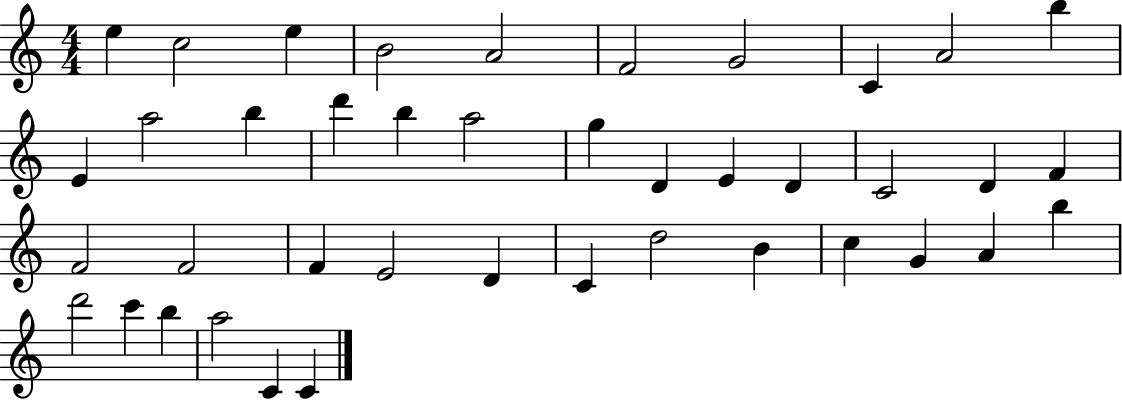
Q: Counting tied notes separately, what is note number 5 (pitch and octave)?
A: A4